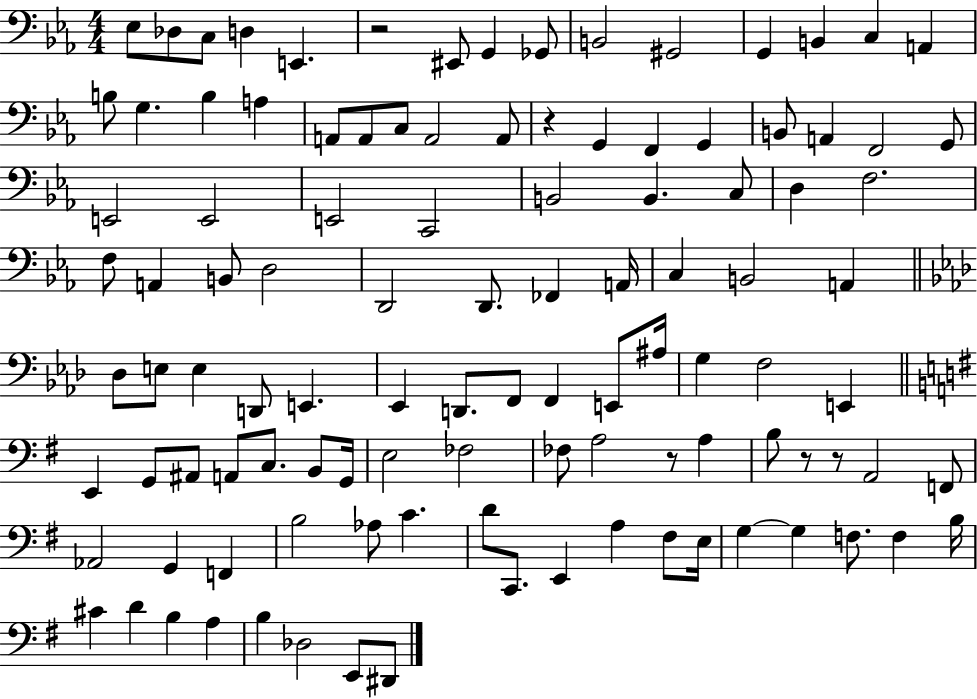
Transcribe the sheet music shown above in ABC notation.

X:1
T:
M:4/4
L:1/8
K:Eb clef=bass
E, _D, C, =D,2 =E,,3 | z4 ^E,, G,,2 _G,, | =B,,4 ^G,,4 | G,,2 =B,,2 C,2 =A,,2 |
=B, G,3 =B,2 =A,2 | =A,, =A,, C, =A,,4 =A,, | z2 G,,2 F,,2 G,,2 | =B,, =A,,2 F,,4 G,, |
=E,,4 =E,,4 | =E,,4 C,,4 | =B,,4 =B,,3 C, | D,2 F,6 |
F, =A,,2 =B,, D,4 | D,,4 D,,3/2 _F,,2 =A,,/2 | C,2 =B,,4 =A,,2 ||
K:Ab clef=bass
D, =E, =E,2 =D,, =E,,3 | E,,2 =D,,3/2 F,, F,,2 =E,, ^A,/2 | G,2 F,4 =E,,2 ||
K:Em clef=bass
E,,2 G,, ^A,, =A,, C,3/2 B,, G,,/2 | E,4 _F,4 | _F, A,4 z A,2 | B, z z A,,4 =F,, |
_A,,4 G,,2 =F,,2 | B,4 _A, C3 | D C,,3/2 E,,2 A,2 F, E,/2 | G,2- G,2 =F,3/2 =F,2 B,/2 |
^C2 D2 B,2 A,2 | B,2 _D,4 E,, ^D,, |]